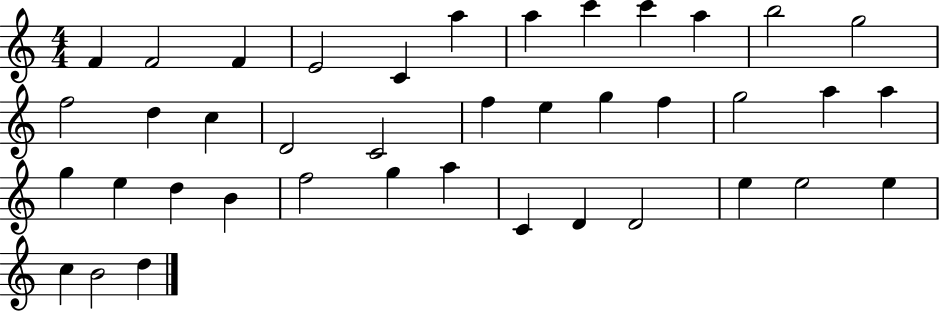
{
  \clef treble
  \numericTimeSignature
  \time 4/4
  \key c \major
  f'4 f'2 f'4 | e'2 c'4 a''4 | a''4 c'''4 c'''4 a''4 | b''2 g''2 | \break f''2 d''4 c''4 | d'2 c'2 | f''4 e''4 g''4 f''4 | g''2 a''4 a''4 | \break g''4 e''4 d''4 b'4 | f''2 g''4 a''4 | c'4 d'4 d'2 | e''4 e''2 e''4 | \break c''4 b'2 d''4 | \bar "|."
}